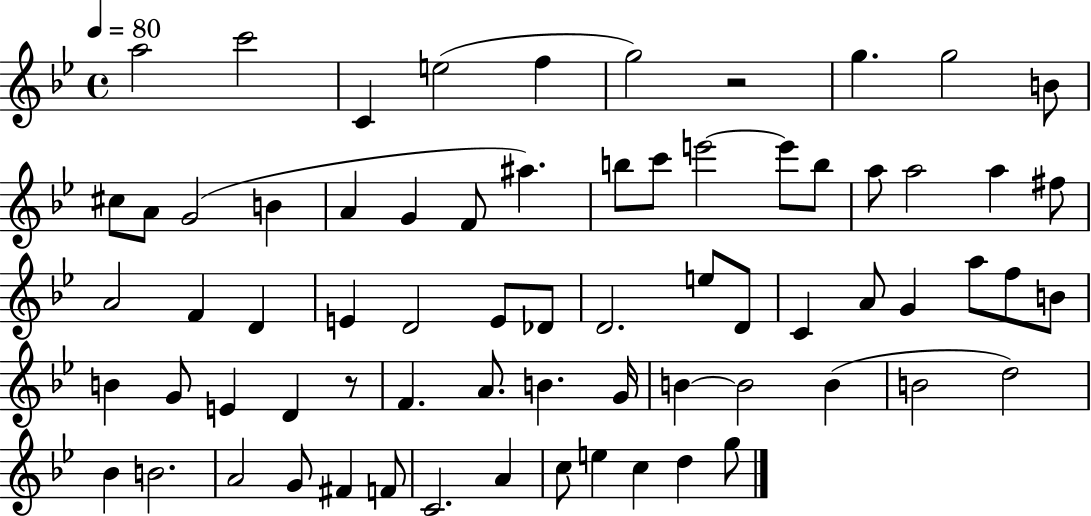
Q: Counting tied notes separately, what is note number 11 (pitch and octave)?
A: A4